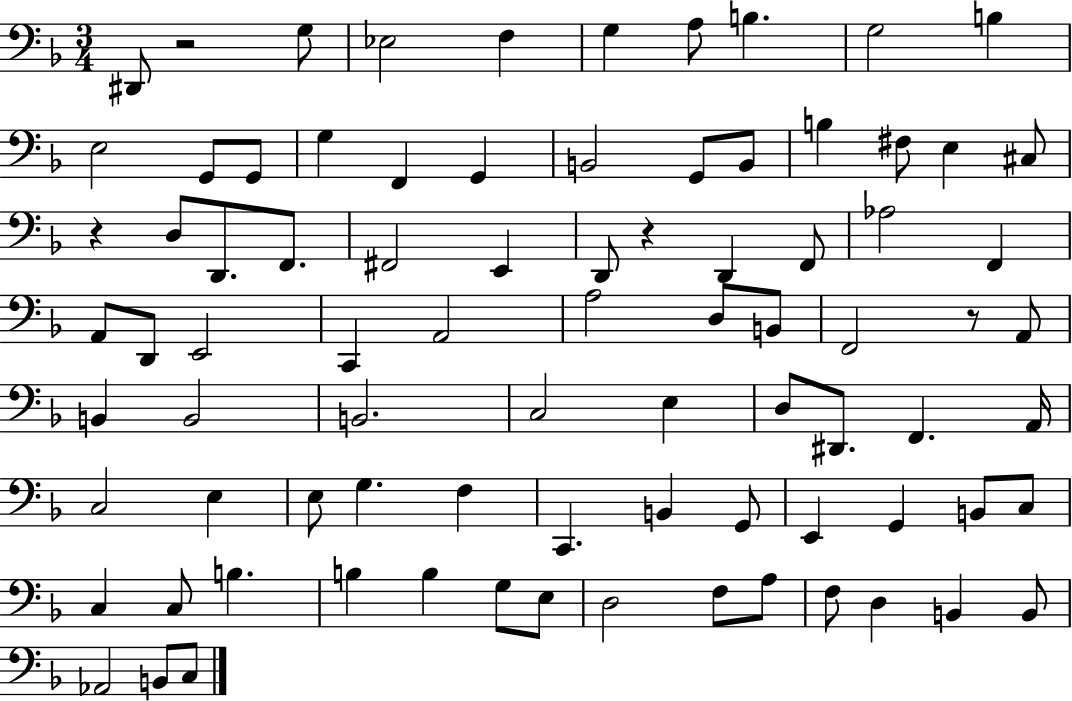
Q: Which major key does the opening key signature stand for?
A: F major